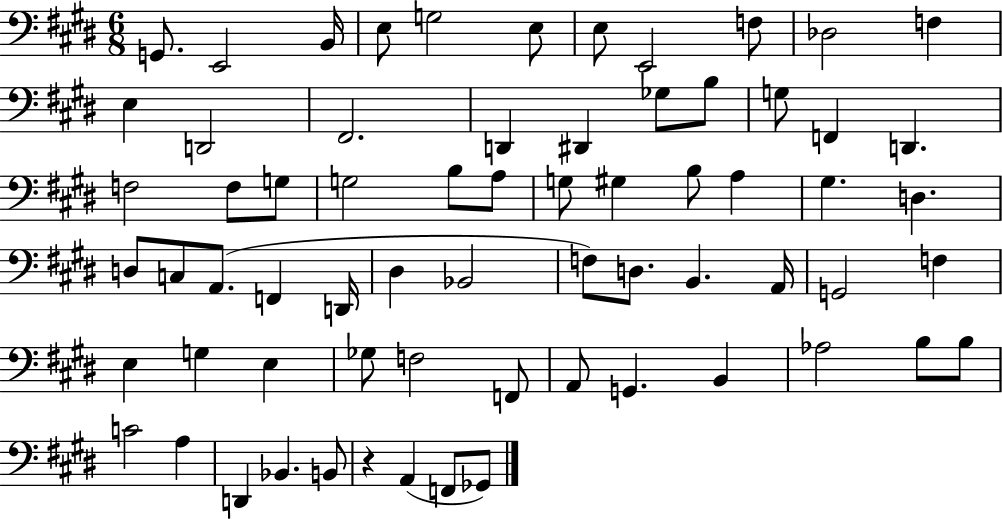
{
  \clef bass
  \numericTimeSignature
  \time 6/8
  \key e \major
  g,8. e,2 b,16 | e8 g2 e8 | e8 e,2 f8 | des2 f4 | \break e4 d,2 | fis,2. | d,4 dis,4 ges8 b8 | g8 f,4 d,4. | \break f2 f8 g8 | g2 b8 a8 | g8 gis4 b8 a4 | gis4. d4. | \break d8 c8 a,8.( f,4 d,16 | dis4 bes,2 | f8) d8. b,4. a,16 | g,2 f4 | \break e4 g4 e4 | ges8 f2 f,8 | a,8 g,4. b,4 | aes2 b8 b8 | \break c'2 a4 | d,4 bes,4. b,8 | r4 a,4( f,8 ges,8) | \bar "|."
}